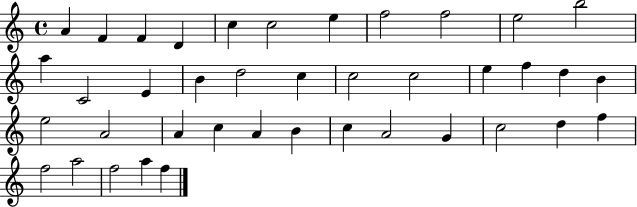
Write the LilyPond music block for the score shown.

{
  \clef treble
  \time 4/4
  \defaultTimeSignature
  \key c \major
  a'4 f'4 f'4 d'4 | c''4 c''2 e''4 | f''2 f''2 | e''2 b''2 | \break a''4 c'2 e'4 | b'4 d''2 c''4 | c''2 c''2 | e''4 f''4 d''4 b'4 | \break e''2 a'2 | a'4 c''4 a'4 b'4 | c''4 a'2 g'4 | c''2 d''4 f''4 | \break f''2 a''2 | f''2 a''4 f''4 | \bar "|."
}